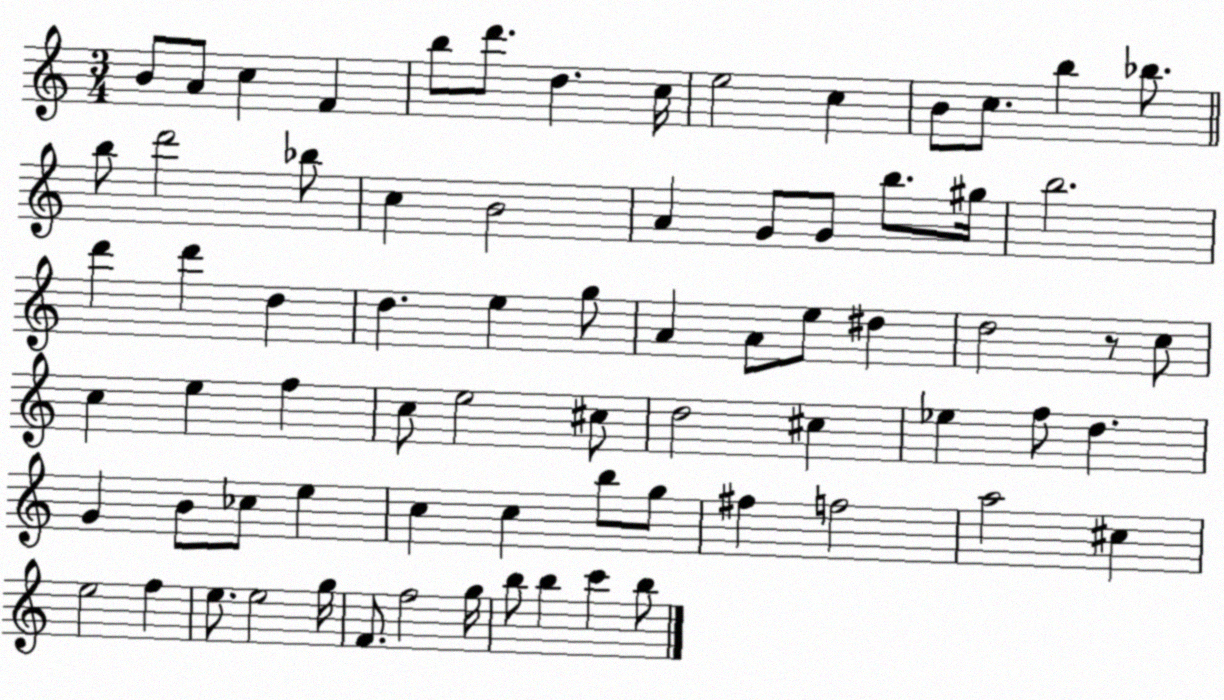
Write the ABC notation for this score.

X:1
T:
M:3/4
L:1/8
K:C
B A c2 F2 | b d'3/2 d3 c/2 | e4 c2 | B c3/2 b2 _b3/2 ||
K:C
b d'4 _b | c2 B4 | A2 G G b3/2 ^g/2 | b6 |
d'2 d'2 d2 | d3 e2 g | A2 A e ^d2 | d4 z c |
c2 e2 f2 | c e4 ^c | d4 ^c2 | _e2 f d3 |
G2 B _c e2 | c2 c2 b g | ^f2 =f4 | a4 ^c2 |
e4 f2 | e3/2 e4 g/2 | F3/2 f4 g/2 | b b2 c'2 b |]